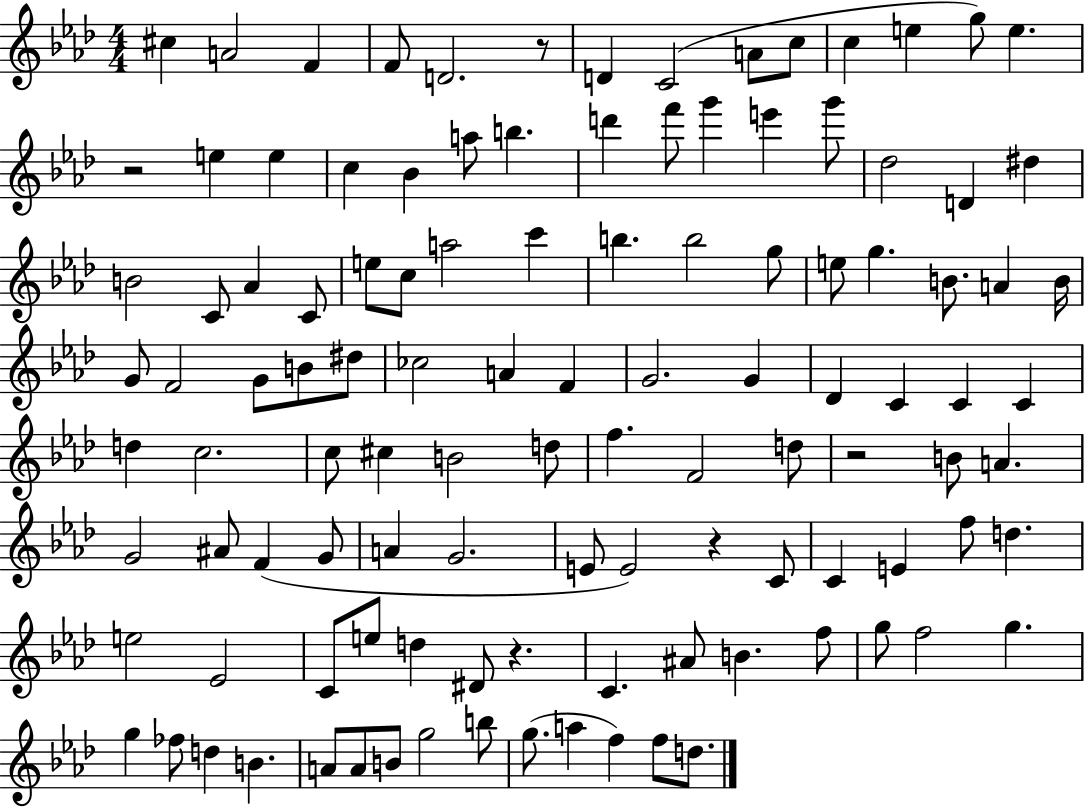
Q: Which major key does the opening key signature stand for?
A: Ab major